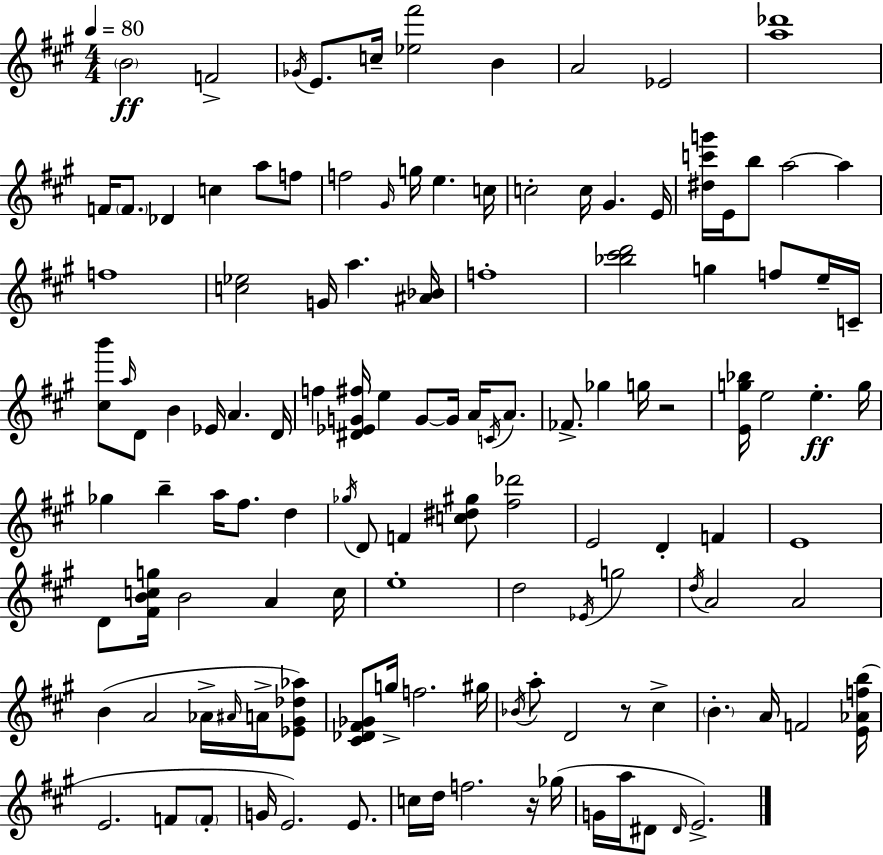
B4/h F4/h {Gb4/s} E4/e. C5/s [Eb5,F#6]/h B4/q A4/h Eb4/h [A5,Db6]/w F4/s F4/e. Db4/q C5/q A5/e F5/e F5/h {G#4/s} G5/s E5/q. C5/s C5/h C5/s G#4/q. E4/s [D#5,C6,G6]/s E4/s B5/e A5/h A5/q F5/w [C5,Eb5]/h G4/s A5/q. [A#4,Bb4]/s F5/w [Bb5,C#6,D6]/h G5/q F5/e E5/s C4/s [C#5,B6]/e {A5/s} D4/e B4/q Eb4/s A4/q. D4/s F5/q [D#4,Eb4,G4,F#5]/s E5/q G4/e G4/s A4/s {C4/s} A4/e. Fb4/e. Gb5/q G5/s R/h [E4,G5,Bb5]/s E5/h E5/q. G5/s Gb5/q B5/q A5/s F#5/e. D5/q {Gb5/s} D4/e F4/q [C5,D#5,G#5]/e [F#5,Db6]/h E4/h D4/q F4/q E4/w D4/e [F#4,B4,C5,G5]/s B4/h A4/q C5/s E5/w D5/h {Eb4/s} G5/h {D5/s} A4/h A4/h B4/q A4/h Ab4/s {A#4/s} A4/s [Eb4,G#4,Db5,Ab5]/e [C#4,Db4,F#4,Gb4]/e G5/s F5/h. G#5/s {Bb4/s} A5/e D4/h R/e C#5/q B4/q. A4/s F4/h [E4,Ab4,F5,B5]/s E4/h. F4/e F4/e G4/s E4/h. E4/e. C5/s D5/s F5/h. R/s Gb5/s G4/s A5/s D#4/e {D#4/s} E4/h.